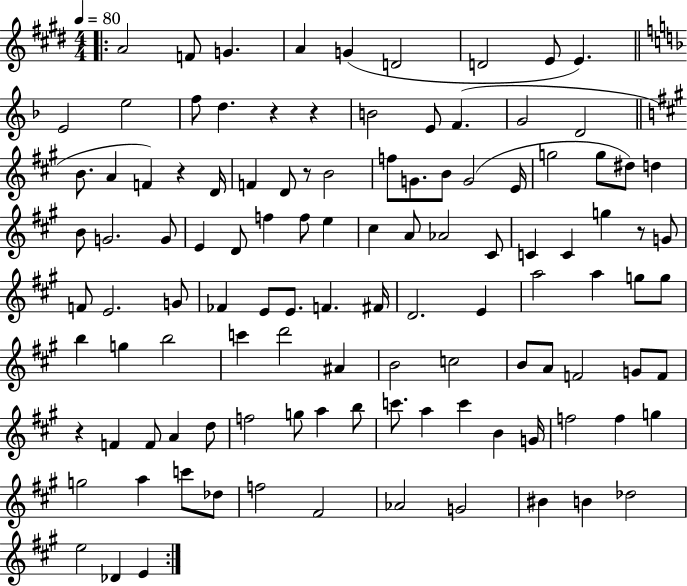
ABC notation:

X:1
T:
M:4/4
L:1/8
Q:1/4=80
K:E
|: A4 =F =G3 | A2 (=G2 =D4 | =D4 E E3) ||
K:F
E4 e4 | f d3 z2 z2 | =B4 E (F3 | G4 D4 ||
K:A
B3/2 A2 =F2) z2 D/2 | =F2 D z B4 | =f =G3/2 B (=G4 E/2 | =g4 =g ^d) =d2 |
B =G6 =G | E2 D =f2 =f e2 | c2 A _A4 C | =C2 =C2 =g2 z =G |
=F E6 =G | _F2 E E3/2 =F3 ^F/2 | D6 E2 | a4 a2 =g =g |
b2 =g2 b4 | =c'2 d'4 ^A2 | B4 =c4 | B A =F4 =G =F |
z2 =F2 =F A2 d | =f4 =g a2 b | =c'3/2 a2 =c'2 B2 =G/2 | =f4 =f2 =g2 |
=g4 a2 =c' _d | =f4 ^F4 | _A4 =G4 | ^B2 =B2 _d4 |
e4 _D2 E2 :|